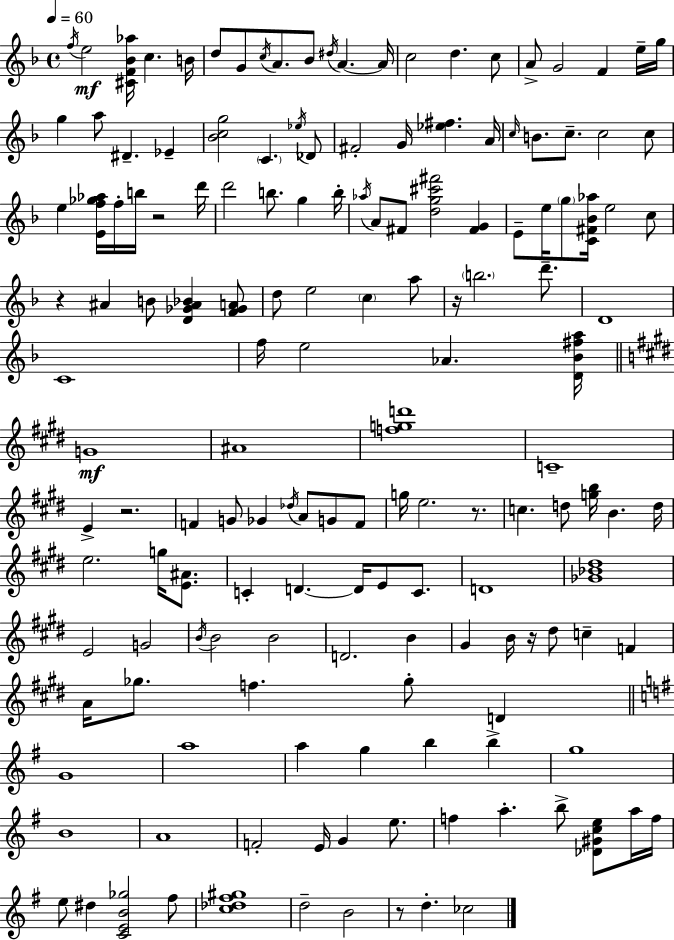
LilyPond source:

{
  \clef treble
  \time 4/4
  \defaultTimeSignature
  \key d \minor
  \tempo 4 = 60
  \acciaccatura { f''16 }\mf e''2 <cis' f' bes' aes''>16 c''4. b'16 | d''8 g'8 \acciaccatura { c''16 } a'8. bes'8 \acciaccatura { dis''16 } a'4.~ a'16 | c''2 d''4. c''8 | a'8-> g'2 f'4 e''16-- g''16 | \break g''4 a''8 dis'4.-- ees'4-- | <bes' c'' g''>2 \parenthesize c'4. \acciaccatura { ees''16 } des'8 | fis'2-. g'16 <ees'' fis''>4. a'16 | \grace { c''16 } b'8. c''8.-- c''2 c''8 | \break e''4 <e' f'' ges'' aes''>16 f''16-. b''16 r2 d'''16 | d'''2 b''8. g''4 b''16-. | \acciaccatura { aes''16 } a'8 fis'8 <d'' g'' cis''' fis'''>2 <fis' g'>4 | e'8-- e''16 \parenthesize g''8 <c' fis' bes' aes''>16 e''2 c''8 | \break r4 ais'4 b'8 <d' ges' ais' bes'>4 <f' ges' a'>8 | d''8 e''2 \parenthesize c''4 a''8 | r16 \parenthesize b''2. d'''8.-- | d'1 | \break c'1 | f''16 e''2 aes'4. <d' bes' fis'' a''>16 | \bar "||" \break \key e \major g'1\mf | ais'1 | <f'' g'' d'''>1 | c'1-- | \break e'4-> r2. | f'4 g'8 ges'4 \acciaccatura { des''16 } a'8 g'8 f'8 | g''16 e''2. r8. | c''4. d''8 <g'' b''>16 b'4. d''16 | \break e''2. g''16 <e' ais'>8. | c'4-. d'4.~ d'16 e'8 c'8. | d'1 | <ges' bes' dis''>1 | \break e'2 g'2 | \acciaccatura { b'16 } b'2 b'2 | d'2. b'4 | gis'4 b'16 r16 dis''8 c''4-- f'4 | \break a'16 ges''8. f''4. ges''8-. d'4 | \bar "||" \break \key g \major g'1 | a''1 | a''4 g''4 b''4 b''4-> | g''1 | \break b'1 | a'1 | f'2-. e'16 g'4 e''8. | f''4 a''4.-. b''8-> <des' gis' c'' e''>8 a''16 f''16 | \break e''8 dis''4 <c' e' b' ges''>2 fis''8 | <c'' des'' fis'' gis''>1 | d''2-- b'2 | r8 d''4.-. ces''2 | \break \bar "|."
}